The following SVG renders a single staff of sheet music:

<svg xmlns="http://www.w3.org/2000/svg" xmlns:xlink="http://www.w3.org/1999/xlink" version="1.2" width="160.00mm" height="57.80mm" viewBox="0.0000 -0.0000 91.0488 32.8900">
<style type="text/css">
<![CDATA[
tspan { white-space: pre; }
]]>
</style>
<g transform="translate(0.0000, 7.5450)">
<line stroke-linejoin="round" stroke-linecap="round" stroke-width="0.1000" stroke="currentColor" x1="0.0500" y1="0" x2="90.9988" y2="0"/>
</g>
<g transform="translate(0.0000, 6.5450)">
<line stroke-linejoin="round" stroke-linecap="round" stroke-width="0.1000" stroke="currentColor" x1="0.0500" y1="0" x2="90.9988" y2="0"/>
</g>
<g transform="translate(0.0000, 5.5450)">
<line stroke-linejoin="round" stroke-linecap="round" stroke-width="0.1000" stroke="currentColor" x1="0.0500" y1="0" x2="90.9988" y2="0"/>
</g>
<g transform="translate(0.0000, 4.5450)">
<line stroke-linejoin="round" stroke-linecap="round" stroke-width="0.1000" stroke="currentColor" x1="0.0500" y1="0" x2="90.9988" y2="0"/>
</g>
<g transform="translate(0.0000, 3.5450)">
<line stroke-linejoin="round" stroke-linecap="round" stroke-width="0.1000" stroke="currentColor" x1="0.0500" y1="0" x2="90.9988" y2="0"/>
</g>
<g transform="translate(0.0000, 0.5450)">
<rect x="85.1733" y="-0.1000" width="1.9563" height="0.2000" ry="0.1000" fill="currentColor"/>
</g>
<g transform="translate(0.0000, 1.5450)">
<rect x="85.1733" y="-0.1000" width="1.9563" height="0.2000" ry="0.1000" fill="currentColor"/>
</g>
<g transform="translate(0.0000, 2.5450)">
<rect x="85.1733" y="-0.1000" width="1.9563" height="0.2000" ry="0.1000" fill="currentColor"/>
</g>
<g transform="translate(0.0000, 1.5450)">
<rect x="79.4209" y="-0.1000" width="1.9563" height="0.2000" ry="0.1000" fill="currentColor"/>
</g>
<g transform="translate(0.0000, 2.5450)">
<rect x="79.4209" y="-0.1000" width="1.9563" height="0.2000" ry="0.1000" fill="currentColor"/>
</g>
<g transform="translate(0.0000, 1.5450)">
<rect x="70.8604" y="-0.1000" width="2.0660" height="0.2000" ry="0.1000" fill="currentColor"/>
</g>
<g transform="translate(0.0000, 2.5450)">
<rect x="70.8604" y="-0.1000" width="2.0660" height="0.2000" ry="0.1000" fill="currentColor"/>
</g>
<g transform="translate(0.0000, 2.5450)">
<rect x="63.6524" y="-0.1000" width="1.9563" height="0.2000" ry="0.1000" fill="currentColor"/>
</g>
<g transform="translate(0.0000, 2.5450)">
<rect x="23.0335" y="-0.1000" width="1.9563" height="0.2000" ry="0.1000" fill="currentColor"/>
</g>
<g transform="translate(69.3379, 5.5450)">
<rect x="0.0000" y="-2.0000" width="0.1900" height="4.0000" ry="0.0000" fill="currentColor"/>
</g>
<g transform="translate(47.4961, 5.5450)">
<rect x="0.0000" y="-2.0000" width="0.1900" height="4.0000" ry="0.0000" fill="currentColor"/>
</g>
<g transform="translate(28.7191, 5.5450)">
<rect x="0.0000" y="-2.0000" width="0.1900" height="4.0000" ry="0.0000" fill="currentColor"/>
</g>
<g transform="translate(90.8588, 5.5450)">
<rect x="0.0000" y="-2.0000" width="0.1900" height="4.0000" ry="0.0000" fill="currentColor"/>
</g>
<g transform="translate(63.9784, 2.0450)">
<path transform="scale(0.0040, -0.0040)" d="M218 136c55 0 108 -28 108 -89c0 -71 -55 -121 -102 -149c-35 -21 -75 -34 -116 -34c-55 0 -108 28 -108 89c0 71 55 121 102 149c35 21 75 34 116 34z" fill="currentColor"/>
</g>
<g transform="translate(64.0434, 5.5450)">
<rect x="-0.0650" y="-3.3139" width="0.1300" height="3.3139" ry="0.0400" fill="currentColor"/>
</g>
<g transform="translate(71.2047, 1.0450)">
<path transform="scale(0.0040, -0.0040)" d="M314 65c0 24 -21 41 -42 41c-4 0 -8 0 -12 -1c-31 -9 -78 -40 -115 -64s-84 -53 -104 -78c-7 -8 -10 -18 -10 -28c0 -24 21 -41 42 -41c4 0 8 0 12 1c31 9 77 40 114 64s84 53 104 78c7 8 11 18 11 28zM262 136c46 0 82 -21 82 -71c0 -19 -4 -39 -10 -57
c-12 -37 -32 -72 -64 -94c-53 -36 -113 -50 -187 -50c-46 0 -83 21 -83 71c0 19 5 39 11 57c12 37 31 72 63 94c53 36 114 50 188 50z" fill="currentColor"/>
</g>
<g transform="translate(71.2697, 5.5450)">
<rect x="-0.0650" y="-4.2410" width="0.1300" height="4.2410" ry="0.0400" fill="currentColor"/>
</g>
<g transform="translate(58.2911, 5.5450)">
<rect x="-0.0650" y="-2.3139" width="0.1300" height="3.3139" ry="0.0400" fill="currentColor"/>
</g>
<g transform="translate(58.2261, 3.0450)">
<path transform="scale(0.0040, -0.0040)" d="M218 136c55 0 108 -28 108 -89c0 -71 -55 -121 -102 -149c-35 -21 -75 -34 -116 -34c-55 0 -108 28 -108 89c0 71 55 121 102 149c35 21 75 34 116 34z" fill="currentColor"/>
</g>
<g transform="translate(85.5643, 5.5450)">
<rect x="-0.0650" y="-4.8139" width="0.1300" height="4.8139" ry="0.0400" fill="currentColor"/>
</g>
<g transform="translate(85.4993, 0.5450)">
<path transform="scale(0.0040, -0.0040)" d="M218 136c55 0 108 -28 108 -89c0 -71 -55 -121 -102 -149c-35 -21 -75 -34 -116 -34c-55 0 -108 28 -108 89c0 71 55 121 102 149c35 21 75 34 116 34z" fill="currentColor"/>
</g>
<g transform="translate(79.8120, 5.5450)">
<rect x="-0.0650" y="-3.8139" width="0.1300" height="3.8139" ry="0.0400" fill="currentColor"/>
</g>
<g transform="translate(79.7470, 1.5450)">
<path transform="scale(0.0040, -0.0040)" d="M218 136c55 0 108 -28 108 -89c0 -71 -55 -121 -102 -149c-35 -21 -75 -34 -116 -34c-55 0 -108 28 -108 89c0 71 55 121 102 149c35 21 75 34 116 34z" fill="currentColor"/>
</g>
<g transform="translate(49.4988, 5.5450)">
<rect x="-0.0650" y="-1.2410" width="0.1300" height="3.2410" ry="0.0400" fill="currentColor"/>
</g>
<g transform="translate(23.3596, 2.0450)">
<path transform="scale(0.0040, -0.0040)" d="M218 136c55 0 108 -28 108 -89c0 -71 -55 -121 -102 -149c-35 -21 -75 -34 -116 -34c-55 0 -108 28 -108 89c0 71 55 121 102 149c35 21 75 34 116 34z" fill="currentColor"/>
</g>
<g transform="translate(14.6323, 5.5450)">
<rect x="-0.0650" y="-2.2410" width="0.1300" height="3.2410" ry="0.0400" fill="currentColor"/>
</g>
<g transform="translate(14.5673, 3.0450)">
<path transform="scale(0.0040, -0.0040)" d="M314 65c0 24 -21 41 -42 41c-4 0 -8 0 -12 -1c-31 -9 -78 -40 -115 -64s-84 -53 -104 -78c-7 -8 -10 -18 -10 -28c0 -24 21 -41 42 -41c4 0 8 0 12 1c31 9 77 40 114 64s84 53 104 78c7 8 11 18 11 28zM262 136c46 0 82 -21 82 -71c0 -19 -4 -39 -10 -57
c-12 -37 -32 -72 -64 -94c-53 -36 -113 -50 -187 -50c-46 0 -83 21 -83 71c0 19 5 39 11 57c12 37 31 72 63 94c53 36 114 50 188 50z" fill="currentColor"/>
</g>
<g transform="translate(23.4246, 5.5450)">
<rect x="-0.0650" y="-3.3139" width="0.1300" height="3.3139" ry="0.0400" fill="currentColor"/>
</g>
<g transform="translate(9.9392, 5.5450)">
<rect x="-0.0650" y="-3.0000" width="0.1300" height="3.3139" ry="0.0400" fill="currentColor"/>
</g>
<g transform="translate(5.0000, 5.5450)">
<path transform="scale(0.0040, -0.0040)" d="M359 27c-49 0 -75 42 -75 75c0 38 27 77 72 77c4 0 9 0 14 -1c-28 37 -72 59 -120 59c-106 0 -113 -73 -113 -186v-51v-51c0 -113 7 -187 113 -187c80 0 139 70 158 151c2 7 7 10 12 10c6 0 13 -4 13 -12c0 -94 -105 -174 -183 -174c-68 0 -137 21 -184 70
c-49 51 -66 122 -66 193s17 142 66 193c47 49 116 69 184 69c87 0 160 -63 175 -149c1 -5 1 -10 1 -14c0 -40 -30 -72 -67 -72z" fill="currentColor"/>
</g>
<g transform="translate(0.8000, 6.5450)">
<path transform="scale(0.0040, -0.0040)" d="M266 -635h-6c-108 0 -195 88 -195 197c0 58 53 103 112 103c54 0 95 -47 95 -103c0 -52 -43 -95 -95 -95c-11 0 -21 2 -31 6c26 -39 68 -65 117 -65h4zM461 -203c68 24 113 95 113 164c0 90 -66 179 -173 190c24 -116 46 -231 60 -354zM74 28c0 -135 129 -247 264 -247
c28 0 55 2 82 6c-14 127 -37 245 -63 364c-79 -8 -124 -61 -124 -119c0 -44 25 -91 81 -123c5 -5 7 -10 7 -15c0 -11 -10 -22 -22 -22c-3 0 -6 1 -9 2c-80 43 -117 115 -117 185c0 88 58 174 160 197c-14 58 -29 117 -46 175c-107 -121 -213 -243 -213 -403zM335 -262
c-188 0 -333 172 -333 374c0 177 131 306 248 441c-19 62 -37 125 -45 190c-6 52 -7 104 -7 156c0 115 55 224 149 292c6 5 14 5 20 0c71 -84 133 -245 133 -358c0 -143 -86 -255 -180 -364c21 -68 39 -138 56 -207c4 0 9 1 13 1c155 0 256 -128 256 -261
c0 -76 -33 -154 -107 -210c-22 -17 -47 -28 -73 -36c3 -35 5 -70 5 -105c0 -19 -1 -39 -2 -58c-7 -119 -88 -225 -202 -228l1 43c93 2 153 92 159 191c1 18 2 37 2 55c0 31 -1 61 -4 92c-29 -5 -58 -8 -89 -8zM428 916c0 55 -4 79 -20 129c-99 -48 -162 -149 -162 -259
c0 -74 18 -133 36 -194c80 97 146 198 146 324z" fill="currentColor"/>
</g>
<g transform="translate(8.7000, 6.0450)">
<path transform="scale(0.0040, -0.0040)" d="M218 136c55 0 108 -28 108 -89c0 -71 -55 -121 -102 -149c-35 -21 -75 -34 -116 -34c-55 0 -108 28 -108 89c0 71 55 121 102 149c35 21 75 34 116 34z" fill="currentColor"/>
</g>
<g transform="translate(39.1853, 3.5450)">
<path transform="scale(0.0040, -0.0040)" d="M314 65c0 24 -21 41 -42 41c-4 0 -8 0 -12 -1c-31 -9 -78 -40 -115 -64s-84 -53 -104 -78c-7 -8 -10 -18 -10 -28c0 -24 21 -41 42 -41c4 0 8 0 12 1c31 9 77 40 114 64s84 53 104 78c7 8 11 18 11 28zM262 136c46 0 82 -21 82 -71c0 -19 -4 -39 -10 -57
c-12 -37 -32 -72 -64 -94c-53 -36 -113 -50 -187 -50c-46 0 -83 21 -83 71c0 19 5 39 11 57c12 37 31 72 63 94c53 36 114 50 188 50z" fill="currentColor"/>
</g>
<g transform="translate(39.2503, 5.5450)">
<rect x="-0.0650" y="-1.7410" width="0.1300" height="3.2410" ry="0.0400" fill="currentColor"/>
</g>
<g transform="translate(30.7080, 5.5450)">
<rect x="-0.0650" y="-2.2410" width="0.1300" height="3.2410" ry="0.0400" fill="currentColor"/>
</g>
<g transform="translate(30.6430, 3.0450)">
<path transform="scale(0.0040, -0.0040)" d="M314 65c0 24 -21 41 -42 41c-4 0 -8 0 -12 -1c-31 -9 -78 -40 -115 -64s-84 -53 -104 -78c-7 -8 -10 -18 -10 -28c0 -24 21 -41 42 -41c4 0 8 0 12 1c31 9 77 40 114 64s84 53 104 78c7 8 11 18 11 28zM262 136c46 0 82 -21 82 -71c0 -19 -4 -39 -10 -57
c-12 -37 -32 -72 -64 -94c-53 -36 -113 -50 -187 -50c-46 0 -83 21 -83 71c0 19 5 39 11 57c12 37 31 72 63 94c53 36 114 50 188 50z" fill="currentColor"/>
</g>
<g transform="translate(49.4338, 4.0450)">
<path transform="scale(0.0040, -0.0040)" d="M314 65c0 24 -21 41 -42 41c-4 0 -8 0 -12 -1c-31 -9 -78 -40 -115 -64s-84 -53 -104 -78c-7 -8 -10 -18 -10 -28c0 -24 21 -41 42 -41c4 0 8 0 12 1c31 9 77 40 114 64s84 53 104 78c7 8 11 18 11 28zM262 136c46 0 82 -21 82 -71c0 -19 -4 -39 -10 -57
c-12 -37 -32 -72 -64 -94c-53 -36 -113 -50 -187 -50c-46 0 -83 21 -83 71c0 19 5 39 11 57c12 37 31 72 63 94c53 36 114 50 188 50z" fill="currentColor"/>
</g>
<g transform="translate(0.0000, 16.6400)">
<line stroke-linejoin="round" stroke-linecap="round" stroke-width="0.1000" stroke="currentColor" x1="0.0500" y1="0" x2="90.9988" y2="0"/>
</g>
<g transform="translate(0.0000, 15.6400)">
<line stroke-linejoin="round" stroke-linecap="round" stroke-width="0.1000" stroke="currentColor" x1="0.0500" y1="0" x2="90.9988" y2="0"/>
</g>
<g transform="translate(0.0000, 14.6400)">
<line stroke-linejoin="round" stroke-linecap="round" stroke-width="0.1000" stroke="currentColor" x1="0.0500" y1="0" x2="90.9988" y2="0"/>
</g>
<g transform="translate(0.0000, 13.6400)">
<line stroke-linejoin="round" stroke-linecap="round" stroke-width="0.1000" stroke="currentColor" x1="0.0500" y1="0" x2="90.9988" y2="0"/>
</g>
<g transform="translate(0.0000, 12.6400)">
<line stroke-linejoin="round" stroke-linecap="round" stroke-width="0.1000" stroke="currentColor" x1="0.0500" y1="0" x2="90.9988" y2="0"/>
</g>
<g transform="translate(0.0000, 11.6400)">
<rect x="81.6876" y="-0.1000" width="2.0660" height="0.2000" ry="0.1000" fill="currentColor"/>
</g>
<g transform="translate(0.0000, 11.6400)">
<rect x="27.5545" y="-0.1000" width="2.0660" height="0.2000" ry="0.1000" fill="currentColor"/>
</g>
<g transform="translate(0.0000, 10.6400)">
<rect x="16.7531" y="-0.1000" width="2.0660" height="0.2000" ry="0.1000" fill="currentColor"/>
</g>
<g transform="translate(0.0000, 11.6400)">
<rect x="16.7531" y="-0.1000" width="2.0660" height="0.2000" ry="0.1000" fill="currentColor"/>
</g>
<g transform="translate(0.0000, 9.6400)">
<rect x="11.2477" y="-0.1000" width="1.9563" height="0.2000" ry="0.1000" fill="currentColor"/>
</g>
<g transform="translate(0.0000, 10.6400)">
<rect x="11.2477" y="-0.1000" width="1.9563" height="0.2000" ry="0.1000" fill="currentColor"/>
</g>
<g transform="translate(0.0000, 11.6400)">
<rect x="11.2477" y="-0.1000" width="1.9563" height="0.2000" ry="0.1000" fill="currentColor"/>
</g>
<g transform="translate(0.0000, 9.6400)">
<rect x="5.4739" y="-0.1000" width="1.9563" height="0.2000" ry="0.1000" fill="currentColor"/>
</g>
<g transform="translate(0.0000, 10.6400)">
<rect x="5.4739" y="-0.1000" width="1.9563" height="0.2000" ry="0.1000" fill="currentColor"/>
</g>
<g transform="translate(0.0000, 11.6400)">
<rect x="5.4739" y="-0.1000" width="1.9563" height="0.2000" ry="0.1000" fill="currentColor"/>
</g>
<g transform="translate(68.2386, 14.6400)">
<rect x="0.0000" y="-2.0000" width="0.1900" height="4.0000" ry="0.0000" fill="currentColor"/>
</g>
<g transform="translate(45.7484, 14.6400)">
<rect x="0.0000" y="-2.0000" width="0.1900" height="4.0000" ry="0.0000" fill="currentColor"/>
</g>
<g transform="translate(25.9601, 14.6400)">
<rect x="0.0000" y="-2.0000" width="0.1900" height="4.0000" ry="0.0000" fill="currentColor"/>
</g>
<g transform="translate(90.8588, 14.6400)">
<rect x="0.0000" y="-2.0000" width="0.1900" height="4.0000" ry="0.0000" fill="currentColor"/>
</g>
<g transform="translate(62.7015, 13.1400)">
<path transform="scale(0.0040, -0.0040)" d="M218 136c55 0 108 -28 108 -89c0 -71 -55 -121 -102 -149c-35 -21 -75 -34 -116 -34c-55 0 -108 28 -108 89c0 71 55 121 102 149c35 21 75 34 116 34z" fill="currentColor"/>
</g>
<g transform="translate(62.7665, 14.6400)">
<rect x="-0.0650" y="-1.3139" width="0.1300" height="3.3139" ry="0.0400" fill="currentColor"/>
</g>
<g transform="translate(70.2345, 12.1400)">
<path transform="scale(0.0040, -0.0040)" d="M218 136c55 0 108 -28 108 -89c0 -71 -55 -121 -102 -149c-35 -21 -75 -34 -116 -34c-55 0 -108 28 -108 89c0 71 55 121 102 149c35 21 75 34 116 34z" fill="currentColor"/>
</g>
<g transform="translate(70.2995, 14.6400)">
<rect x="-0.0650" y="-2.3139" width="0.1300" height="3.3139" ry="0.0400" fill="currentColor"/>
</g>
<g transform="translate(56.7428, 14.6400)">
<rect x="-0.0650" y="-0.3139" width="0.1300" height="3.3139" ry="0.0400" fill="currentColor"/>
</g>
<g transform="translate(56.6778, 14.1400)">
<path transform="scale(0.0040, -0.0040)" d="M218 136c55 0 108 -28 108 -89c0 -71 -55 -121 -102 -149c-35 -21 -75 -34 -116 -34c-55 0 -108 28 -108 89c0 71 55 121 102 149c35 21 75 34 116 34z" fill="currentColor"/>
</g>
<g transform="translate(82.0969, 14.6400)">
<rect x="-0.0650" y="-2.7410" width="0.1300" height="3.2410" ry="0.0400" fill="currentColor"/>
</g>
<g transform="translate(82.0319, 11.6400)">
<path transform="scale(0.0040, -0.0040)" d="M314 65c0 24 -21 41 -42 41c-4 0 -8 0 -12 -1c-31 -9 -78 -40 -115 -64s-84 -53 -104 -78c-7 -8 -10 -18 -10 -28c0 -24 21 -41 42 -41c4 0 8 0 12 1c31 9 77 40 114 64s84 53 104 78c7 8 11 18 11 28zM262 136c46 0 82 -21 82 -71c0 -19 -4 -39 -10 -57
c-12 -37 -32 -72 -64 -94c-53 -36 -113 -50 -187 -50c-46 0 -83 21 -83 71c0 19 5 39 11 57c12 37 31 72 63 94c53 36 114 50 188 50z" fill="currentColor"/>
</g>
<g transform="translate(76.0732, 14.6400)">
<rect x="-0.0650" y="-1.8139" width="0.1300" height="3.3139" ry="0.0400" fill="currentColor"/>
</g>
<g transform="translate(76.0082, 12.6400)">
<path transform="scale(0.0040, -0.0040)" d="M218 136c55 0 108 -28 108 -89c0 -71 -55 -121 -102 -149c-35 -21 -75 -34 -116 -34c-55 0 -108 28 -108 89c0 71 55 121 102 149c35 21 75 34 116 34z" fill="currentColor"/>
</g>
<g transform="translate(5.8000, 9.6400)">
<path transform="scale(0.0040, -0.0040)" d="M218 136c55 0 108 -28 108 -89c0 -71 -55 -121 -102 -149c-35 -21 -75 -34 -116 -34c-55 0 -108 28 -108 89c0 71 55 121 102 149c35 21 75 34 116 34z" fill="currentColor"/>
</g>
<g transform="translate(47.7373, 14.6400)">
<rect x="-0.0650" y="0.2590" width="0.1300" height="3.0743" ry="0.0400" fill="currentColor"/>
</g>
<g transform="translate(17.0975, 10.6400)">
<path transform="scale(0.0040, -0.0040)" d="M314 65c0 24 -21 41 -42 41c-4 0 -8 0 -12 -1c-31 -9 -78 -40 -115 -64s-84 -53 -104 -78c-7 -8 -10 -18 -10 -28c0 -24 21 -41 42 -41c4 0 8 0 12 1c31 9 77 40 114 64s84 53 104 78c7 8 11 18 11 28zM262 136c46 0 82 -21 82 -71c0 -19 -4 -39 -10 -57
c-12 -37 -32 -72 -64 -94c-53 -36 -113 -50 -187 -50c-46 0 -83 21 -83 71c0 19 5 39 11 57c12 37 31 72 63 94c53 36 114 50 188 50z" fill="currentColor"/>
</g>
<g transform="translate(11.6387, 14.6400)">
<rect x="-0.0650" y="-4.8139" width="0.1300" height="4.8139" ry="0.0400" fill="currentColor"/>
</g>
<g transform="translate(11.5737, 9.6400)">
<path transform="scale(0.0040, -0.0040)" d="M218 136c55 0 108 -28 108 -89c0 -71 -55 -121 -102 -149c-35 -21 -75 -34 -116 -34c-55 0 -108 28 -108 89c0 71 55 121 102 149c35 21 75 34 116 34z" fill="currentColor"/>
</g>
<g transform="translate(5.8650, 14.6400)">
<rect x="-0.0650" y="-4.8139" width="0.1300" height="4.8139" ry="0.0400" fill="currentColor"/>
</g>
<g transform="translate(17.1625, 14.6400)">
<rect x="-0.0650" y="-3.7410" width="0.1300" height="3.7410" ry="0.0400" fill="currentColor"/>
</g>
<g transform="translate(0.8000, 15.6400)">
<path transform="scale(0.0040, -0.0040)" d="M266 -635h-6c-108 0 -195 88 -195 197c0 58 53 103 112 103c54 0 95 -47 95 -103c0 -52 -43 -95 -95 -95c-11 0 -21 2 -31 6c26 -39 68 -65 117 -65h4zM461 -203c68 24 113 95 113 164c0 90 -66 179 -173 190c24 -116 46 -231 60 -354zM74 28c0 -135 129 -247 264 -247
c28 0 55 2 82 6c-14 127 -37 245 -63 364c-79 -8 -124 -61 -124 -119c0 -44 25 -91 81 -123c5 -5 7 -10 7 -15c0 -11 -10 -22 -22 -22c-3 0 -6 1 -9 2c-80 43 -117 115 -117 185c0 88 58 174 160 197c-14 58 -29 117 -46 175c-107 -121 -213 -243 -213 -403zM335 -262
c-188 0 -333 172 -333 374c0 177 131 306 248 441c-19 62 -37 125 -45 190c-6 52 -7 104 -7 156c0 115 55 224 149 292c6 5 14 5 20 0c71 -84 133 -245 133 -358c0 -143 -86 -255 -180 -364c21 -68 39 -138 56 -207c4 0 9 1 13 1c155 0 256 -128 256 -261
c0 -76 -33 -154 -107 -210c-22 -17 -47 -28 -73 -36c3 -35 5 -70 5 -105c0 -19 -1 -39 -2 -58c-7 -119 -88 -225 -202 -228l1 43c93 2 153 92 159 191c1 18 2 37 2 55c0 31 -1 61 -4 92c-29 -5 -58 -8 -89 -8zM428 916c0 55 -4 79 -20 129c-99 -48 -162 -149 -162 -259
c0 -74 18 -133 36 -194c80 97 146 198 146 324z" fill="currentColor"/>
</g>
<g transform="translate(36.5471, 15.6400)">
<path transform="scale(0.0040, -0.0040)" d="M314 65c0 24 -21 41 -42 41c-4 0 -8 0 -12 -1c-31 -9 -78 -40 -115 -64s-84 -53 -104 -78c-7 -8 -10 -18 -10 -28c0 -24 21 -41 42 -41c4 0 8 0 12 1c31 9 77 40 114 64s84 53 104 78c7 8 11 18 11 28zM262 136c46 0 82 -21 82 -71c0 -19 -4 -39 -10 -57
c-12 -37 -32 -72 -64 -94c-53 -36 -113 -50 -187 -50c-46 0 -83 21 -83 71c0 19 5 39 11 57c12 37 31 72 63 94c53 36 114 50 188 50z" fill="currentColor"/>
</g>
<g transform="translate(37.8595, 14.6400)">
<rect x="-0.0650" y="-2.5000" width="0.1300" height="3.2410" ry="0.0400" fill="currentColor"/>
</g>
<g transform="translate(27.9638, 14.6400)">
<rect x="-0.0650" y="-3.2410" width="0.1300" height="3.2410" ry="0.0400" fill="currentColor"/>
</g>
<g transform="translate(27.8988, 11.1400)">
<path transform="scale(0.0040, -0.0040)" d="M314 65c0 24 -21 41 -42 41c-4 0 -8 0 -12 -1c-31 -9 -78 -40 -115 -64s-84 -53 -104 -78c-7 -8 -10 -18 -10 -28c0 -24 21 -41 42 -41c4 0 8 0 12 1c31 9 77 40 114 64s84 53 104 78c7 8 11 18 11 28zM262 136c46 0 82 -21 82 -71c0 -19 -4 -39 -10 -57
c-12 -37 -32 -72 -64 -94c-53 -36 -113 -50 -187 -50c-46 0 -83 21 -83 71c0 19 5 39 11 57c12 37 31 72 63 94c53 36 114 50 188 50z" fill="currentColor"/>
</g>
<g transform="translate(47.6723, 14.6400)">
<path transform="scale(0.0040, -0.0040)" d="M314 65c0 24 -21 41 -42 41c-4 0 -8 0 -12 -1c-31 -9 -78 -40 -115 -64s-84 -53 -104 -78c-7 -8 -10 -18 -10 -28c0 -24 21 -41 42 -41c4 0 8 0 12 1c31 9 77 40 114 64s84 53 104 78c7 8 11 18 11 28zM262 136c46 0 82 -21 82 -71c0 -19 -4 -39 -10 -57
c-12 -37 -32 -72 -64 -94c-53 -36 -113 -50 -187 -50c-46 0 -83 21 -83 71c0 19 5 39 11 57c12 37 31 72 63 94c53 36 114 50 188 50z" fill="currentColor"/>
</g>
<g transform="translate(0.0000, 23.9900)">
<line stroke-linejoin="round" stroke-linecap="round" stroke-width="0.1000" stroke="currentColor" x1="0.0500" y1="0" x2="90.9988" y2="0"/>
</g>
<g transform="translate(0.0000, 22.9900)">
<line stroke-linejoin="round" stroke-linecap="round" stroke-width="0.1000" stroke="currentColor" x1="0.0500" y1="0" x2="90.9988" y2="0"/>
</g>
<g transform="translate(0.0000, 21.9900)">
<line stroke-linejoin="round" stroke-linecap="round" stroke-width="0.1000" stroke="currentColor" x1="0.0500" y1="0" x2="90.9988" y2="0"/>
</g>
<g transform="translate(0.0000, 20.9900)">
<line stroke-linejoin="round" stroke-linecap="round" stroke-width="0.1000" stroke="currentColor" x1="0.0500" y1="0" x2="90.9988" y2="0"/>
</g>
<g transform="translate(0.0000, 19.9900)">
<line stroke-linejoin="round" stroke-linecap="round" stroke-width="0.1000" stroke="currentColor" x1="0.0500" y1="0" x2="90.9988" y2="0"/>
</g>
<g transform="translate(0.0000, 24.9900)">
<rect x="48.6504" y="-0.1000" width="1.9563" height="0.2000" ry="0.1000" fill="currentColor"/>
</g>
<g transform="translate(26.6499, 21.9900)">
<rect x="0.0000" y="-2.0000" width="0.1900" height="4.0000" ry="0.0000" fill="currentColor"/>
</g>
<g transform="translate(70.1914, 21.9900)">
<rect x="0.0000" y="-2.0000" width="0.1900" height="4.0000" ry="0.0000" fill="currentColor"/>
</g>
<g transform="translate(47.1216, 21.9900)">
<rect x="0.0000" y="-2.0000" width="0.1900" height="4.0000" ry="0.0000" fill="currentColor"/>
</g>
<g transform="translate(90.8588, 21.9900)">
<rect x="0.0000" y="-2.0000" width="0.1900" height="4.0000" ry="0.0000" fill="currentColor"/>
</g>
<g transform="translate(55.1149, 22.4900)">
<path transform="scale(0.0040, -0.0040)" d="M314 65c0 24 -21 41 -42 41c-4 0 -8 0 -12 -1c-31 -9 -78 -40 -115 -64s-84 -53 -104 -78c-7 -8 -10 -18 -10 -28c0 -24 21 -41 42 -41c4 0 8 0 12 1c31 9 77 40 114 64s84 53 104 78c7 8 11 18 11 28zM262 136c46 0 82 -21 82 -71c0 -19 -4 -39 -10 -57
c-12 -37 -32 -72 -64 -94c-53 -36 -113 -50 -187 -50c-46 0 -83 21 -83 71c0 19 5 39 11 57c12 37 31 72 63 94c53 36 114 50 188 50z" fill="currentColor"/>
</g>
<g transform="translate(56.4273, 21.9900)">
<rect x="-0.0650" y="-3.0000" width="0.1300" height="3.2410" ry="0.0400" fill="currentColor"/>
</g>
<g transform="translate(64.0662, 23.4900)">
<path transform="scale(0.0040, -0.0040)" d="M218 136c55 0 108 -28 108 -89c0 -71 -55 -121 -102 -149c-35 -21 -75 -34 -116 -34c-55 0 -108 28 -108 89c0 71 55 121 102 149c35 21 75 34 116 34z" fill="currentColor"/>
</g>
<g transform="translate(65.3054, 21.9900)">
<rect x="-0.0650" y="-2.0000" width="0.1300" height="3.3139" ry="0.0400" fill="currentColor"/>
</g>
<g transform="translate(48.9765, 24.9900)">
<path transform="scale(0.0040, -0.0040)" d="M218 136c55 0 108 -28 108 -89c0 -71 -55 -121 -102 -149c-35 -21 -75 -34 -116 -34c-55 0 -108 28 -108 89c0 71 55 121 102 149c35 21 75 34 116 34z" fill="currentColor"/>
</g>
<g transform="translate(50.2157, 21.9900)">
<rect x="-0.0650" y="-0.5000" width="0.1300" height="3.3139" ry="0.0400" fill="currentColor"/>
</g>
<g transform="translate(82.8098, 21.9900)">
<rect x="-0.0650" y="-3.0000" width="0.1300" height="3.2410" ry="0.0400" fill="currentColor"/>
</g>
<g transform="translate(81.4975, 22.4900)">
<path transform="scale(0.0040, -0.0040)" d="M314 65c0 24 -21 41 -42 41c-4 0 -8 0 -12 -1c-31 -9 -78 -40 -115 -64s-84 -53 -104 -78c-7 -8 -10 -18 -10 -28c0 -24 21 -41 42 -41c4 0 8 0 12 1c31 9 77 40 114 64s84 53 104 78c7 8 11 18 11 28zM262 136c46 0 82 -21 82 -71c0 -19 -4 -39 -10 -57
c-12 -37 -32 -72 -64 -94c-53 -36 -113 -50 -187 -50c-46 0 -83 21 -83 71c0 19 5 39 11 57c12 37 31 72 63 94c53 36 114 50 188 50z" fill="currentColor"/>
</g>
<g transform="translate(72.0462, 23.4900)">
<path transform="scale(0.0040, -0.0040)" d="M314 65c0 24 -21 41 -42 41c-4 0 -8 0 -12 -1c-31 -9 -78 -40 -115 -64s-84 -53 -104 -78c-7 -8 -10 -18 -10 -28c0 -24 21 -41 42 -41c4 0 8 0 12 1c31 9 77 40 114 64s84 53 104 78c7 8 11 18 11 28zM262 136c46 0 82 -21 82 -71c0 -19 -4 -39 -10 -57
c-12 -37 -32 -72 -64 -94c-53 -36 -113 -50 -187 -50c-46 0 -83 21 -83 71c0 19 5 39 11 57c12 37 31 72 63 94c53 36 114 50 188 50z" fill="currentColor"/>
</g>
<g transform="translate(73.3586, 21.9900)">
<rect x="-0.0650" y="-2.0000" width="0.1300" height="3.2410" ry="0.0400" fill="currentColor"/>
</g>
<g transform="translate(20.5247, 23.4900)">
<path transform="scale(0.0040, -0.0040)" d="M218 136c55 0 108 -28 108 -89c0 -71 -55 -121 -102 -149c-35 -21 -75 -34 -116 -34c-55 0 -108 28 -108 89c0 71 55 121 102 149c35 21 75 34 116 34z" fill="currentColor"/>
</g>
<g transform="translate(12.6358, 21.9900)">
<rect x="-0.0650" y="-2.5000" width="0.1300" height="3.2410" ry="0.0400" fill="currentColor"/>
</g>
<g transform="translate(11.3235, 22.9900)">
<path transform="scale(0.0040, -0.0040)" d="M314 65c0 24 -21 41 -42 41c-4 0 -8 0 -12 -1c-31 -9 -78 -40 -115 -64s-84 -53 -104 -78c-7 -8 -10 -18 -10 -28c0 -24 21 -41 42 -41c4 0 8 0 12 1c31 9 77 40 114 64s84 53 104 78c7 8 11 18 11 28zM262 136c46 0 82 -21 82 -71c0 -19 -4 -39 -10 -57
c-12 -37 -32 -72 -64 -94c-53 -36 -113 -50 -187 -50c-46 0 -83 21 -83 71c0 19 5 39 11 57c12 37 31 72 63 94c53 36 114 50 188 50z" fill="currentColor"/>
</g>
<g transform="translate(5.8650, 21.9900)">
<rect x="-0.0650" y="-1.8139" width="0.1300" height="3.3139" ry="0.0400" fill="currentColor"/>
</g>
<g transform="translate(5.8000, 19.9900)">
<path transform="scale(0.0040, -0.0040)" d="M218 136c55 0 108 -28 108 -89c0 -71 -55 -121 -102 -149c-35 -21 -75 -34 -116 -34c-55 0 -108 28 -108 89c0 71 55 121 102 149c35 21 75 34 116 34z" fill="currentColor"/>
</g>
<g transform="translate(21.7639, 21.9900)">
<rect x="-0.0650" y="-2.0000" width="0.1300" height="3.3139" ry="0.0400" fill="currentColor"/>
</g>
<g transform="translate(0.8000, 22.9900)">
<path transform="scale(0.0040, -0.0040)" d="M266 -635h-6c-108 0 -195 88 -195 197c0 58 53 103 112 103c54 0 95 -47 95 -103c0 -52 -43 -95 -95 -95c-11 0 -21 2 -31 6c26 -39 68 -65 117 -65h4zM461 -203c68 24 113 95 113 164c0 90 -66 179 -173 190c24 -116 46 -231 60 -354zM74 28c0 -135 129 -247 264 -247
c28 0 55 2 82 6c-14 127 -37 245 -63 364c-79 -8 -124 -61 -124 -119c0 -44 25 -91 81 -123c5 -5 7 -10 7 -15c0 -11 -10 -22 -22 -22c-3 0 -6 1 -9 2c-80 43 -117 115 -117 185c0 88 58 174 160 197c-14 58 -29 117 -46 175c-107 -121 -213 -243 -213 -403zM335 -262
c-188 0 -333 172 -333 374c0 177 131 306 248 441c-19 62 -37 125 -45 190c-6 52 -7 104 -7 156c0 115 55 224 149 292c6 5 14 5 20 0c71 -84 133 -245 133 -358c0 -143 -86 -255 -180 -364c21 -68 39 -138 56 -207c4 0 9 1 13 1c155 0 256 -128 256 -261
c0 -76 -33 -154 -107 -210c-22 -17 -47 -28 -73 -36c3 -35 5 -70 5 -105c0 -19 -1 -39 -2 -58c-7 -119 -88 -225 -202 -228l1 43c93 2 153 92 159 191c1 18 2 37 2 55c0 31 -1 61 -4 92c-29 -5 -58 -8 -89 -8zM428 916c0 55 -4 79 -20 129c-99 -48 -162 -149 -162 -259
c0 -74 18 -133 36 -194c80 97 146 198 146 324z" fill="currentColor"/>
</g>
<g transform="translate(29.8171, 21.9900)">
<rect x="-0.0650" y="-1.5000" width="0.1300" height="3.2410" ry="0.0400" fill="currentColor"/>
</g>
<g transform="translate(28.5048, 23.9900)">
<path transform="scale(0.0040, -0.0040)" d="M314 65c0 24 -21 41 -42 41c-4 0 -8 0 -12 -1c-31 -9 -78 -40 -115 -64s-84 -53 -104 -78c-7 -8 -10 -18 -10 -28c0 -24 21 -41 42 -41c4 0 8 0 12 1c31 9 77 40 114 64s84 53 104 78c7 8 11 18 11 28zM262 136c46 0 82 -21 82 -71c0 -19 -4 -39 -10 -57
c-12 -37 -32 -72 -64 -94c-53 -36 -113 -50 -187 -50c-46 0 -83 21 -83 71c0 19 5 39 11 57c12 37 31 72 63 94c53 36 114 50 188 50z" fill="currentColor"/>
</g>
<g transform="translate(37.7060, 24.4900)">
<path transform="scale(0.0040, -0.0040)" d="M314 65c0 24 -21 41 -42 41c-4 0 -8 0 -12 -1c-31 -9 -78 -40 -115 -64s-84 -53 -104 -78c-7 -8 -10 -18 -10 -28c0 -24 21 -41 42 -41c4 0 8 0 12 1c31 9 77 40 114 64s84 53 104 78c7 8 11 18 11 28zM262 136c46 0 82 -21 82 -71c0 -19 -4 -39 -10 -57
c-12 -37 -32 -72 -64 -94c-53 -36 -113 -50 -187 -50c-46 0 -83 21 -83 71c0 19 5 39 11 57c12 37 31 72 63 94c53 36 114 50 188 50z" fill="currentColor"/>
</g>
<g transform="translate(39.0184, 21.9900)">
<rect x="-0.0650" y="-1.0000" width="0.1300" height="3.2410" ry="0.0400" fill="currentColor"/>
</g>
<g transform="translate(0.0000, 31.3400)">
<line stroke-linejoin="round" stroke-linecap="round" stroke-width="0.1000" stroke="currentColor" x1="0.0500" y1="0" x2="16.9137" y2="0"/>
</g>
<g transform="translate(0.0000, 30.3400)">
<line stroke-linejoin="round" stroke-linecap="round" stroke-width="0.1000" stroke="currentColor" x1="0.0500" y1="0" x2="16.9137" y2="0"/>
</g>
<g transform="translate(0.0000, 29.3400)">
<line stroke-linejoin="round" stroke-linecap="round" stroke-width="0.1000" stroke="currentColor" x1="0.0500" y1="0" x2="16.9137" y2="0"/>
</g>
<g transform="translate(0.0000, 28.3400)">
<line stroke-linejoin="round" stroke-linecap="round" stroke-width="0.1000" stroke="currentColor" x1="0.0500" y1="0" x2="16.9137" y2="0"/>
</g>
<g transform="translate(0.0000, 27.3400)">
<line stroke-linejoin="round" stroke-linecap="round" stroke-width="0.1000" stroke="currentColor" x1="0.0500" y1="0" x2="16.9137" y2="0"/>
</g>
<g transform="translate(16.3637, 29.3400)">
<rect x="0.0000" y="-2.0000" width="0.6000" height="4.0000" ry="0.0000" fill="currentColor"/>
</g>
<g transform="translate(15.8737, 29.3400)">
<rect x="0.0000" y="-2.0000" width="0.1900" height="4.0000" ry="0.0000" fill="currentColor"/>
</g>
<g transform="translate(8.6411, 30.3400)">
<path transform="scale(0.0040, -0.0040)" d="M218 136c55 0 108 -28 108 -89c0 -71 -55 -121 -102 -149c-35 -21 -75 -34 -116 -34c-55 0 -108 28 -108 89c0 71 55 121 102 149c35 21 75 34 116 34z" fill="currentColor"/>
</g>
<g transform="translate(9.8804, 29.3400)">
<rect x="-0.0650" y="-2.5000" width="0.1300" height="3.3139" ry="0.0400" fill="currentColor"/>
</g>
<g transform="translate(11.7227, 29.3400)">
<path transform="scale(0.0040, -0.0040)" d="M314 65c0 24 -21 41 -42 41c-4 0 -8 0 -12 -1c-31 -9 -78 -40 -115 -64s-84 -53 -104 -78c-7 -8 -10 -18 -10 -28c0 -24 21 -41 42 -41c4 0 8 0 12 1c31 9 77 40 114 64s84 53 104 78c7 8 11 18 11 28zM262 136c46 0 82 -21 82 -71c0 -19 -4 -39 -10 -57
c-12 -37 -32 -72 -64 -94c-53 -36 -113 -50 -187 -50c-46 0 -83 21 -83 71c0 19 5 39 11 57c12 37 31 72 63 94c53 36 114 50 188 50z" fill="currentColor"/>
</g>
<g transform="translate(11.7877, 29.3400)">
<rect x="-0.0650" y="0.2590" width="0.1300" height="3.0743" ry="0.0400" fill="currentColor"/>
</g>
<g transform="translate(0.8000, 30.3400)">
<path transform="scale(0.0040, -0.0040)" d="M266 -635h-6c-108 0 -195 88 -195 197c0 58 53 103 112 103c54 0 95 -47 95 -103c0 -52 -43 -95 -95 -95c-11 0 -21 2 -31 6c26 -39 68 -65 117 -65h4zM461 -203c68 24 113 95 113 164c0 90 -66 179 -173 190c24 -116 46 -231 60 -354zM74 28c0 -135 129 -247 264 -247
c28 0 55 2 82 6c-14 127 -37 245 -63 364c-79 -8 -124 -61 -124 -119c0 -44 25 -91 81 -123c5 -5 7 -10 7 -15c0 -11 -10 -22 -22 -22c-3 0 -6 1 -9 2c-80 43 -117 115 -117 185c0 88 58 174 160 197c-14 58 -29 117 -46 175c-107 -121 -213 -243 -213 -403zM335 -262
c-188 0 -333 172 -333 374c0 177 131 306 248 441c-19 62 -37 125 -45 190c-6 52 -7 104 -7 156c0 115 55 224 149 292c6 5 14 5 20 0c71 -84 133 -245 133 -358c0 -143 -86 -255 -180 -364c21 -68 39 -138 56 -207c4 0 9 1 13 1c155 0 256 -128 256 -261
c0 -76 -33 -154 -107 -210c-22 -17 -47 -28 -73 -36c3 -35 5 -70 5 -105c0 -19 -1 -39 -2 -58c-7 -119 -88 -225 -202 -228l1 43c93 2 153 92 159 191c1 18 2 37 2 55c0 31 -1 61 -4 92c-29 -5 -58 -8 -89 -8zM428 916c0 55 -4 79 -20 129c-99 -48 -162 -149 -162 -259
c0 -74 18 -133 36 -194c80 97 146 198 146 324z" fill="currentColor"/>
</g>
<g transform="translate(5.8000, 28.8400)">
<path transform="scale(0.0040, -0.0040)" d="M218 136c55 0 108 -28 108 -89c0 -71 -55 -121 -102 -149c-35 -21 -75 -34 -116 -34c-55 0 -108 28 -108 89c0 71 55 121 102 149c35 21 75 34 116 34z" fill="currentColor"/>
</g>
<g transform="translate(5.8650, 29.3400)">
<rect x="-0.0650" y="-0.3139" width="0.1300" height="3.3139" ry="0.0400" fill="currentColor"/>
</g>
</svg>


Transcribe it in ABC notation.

X:1
T:
M:C
L:1/8
K:C
A2 g4 b2 | g4 f4 | e4 g2 b2 | d'4 c'2 e'2 |
e'2 e'2 c'4 | b4 G4 | B4 c2 e2 | g2 f2 a4 |
f2 G4 F2 | E4 D4 | C2 A4 F2 | F4 A4 |
c2 G2 B4 |]